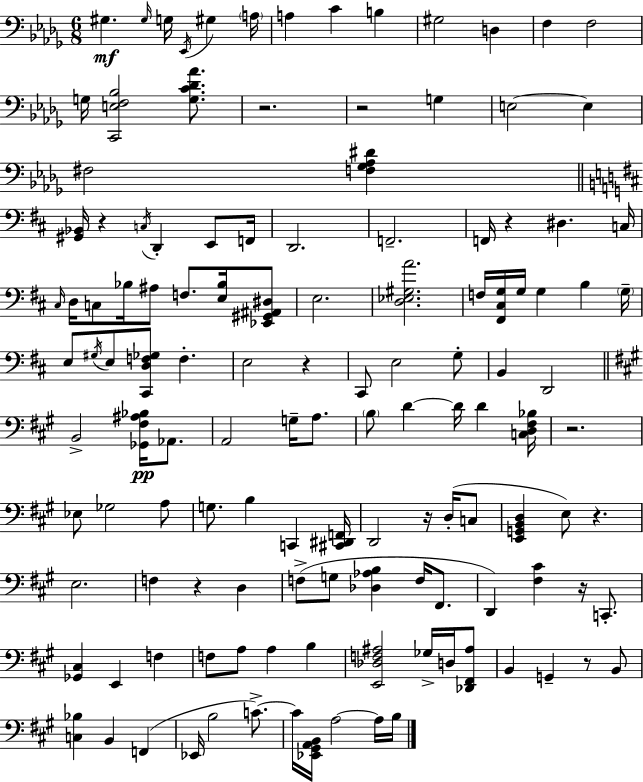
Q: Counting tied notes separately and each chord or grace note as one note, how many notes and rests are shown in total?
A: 128